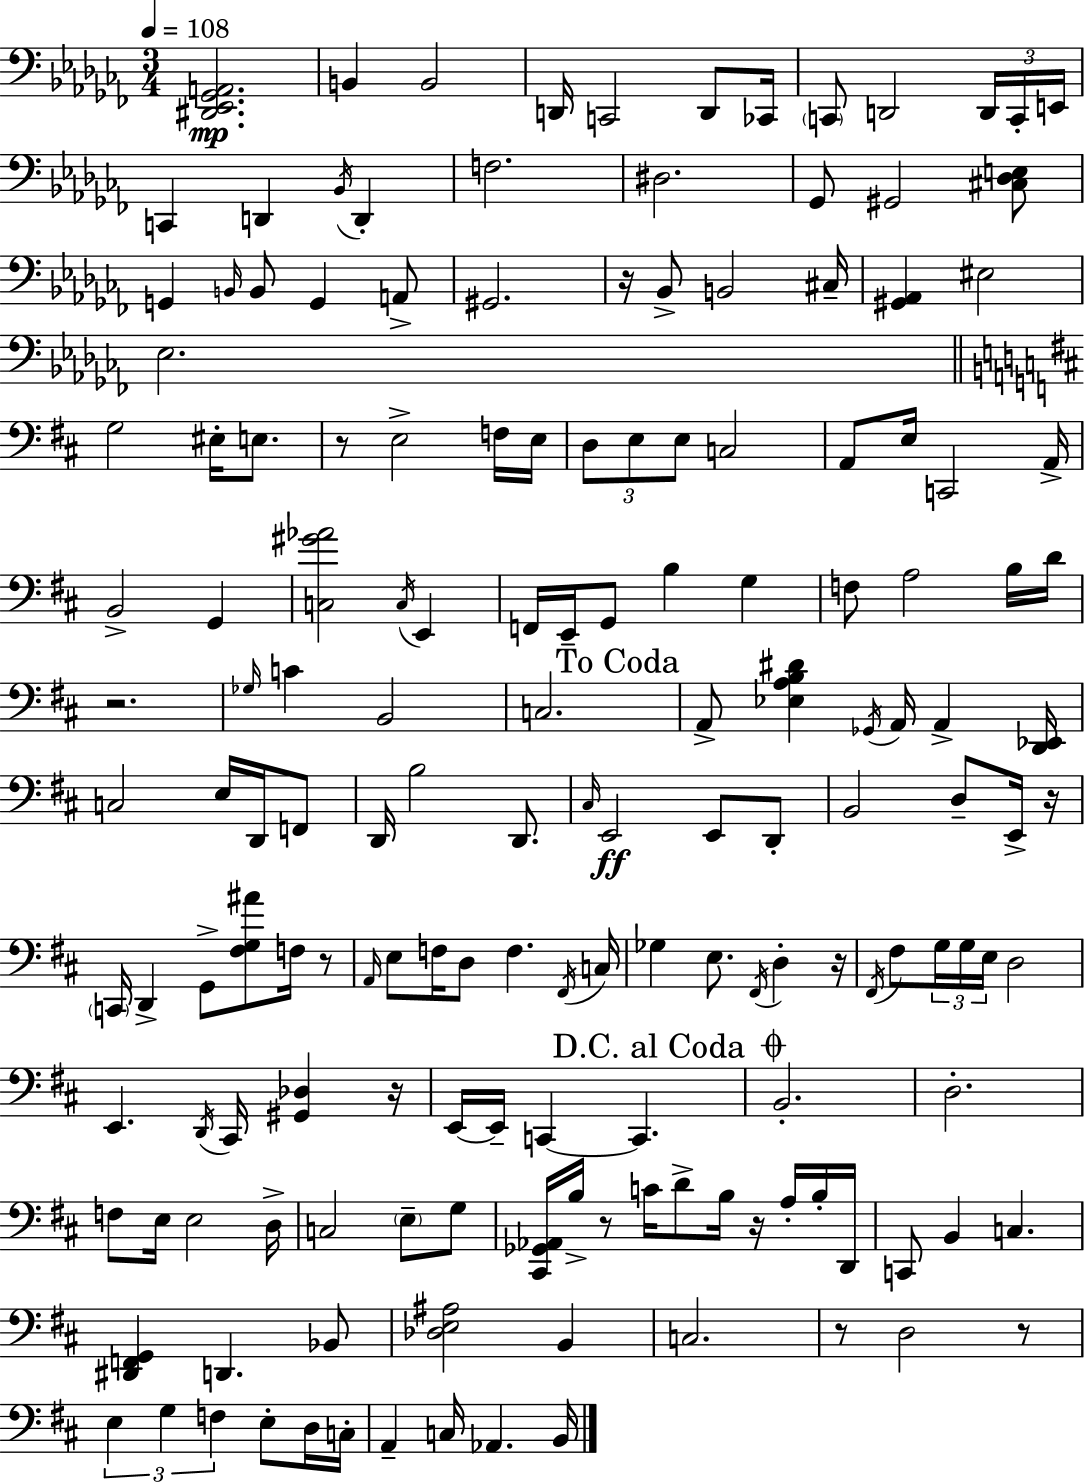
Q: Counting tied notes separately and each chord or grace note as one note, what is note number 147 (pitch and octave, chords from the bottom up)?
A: D3